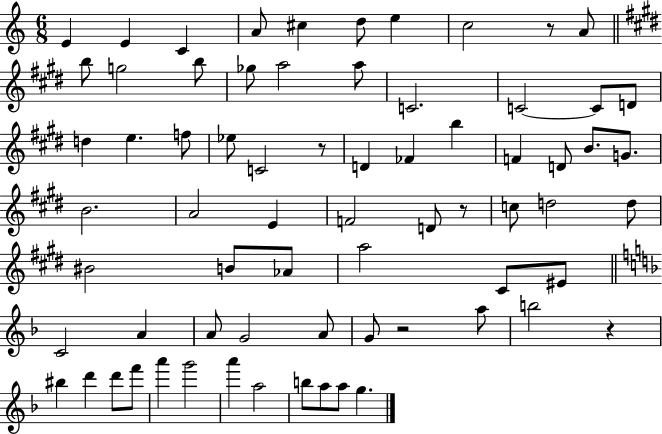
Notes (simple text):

E4/q E4/q C4/q A4/e C#5/q D5/e E5/q C5/h R/e A4/e B5/e G5/h B5/e Gb5/e A5/h A5/e C4/h. C4/h C4/e D4/e D5/q E5/q. F5/e Eb5/e C4/h R/e D4/q Fb4/q B5/q F4/q D4/e B4/e. G4/e. B4/h. A4/h E4/q F4/h D4/e R/e C5/e D5/h D5/e B#4/h B4/e Ab4/e A5/h C#4/e E#4/e C4/h A4/q A4/e G4/h A4/e G4/e R/h A5/e B5/h R/q B#5/q D6/q D6/e F6/e A6/q G6/h A6/q A5/h B5/e A5/e A5/e G5/q.